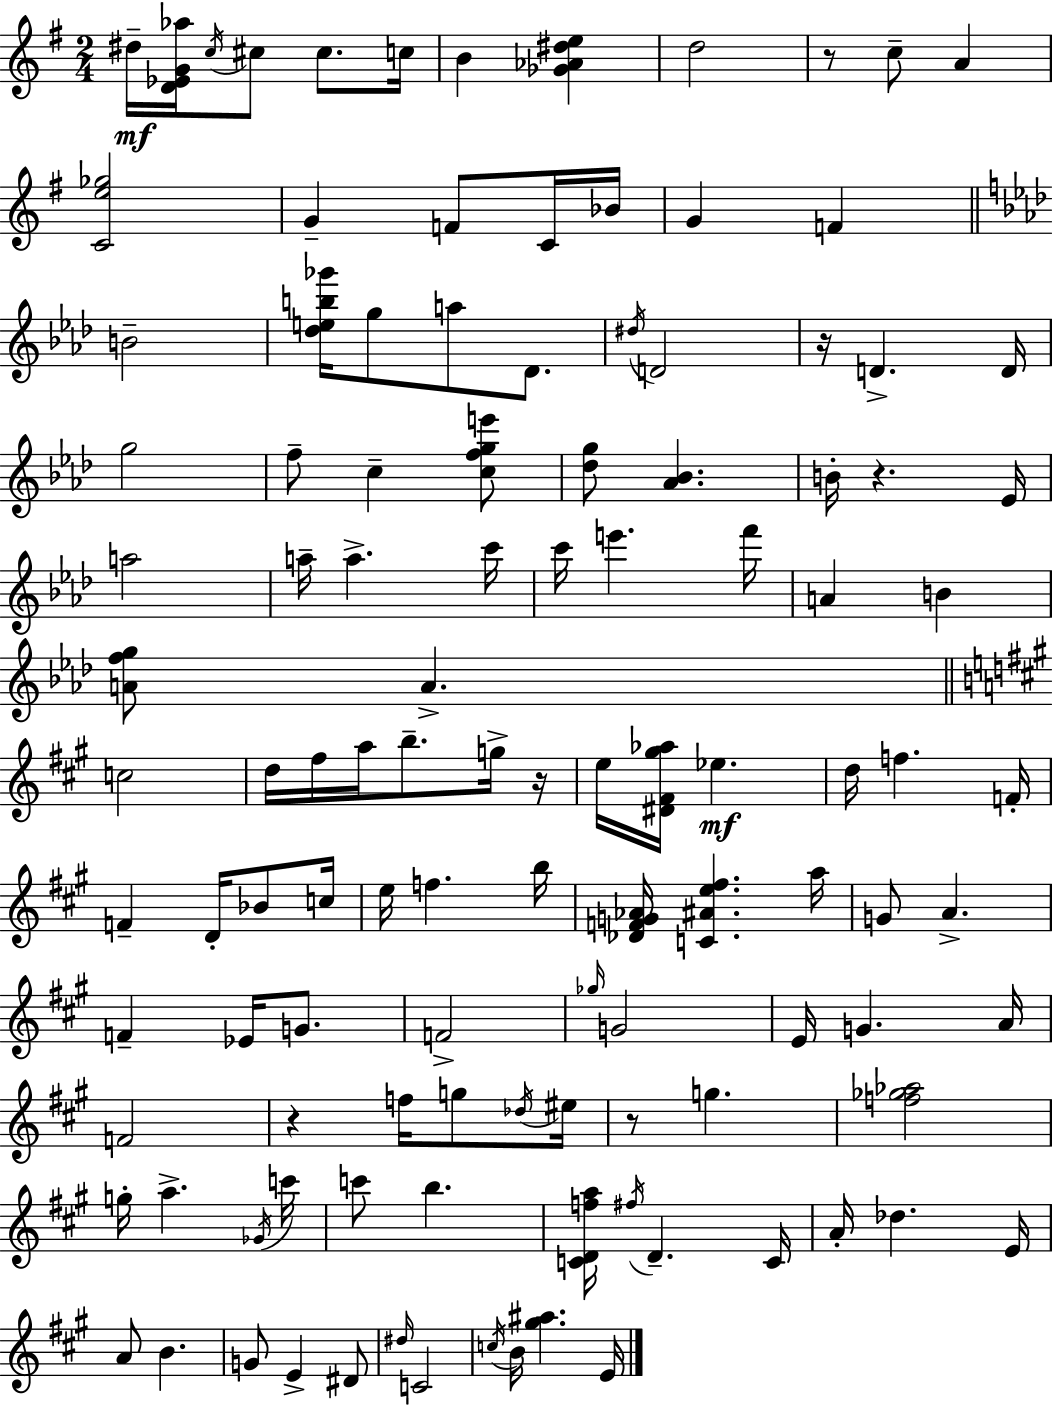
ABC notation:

X:1
T:
M:2/4
L:1/8
K:G
!mf!!tenuto!^d/2 [=D_EG_a]/2 {/c/2} ^c ^c3/2 =c/2 | B2 [_G_A^de]2 | d4 | z !tenuto!c A2 |
[Ce_g]4 | !tenuto!G2 =F C/2 _B/2 | G2 =F2 ||
K:Ab
!tenuto!=B4 | [d=e=b_g']/2 =g =a D3/2 | {/^d/2} =D4 | z/2 !accent!=D3 =D/2 |
g4 | !tenuto!f !tenuto!c2 [cfg=e'] | [dg] [AB]3 | .=B/2 z3 E/2 |
=a4 | !tenuto!=a/2 !accent!=a3 c'/2 | c'/2 =e'3 f'/2 | =A2 =B2 |
[=Afg] !accent!=A3 ||
K:A
=c4 | d/2 f/2 a/2 !tenuto!b3/2 !accent!=g/2 z/2 | e/2 [^DFg_a]/2 !mf!_e3 | d/2 =f3 .=F/2 |
!tenuto!=F2 .D/2 _B =c/2 | e/2 =f3 b/2 | [_D=F=G_A]/2 [=C^Ae^f]3 =a/2 | =G !accent!A3 |
!tenuto!=F2 _E/2 =G3/2 | !accent!=F4 | {_g/2} =G4 | E/2 =G3 A/2 |
=F4 | z2 =f/2 =g {/_d/2} ^e/2 | z =g3 | [=f_g_a]4 |
.=g/2 !accent!a3 {/_G/2} =c'/2 | =c' b3 | [=CD=fa]/2 {/^f/2} !tenuto!D3 =C/2 | .A/2 _d3 E/2 |
A B3 | =G !accent!E2 ^D | {^d/2} =C4 | {/=c/2} B/2 [g^a]3 E/2 |]